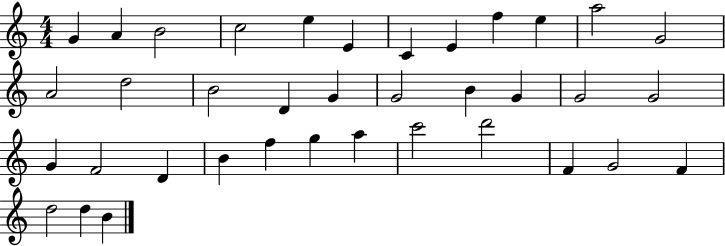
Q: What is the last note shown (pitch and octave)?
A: B4